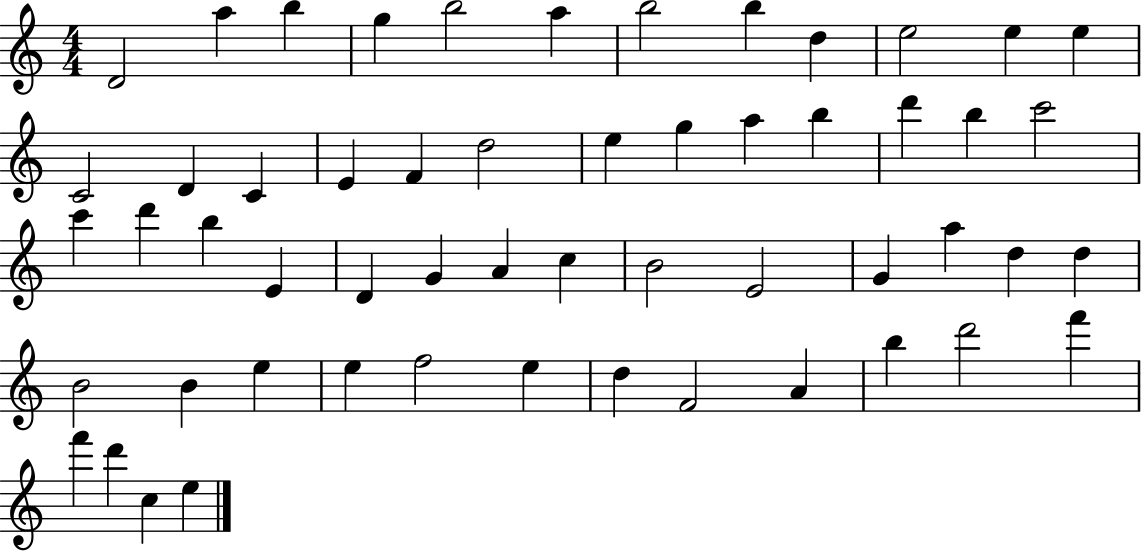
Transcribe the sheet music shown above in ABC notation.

X:1
T:
M:4/4
L:1/8
K:C
D4 a2 b2 | g2 b4 a2 | b4 b2 d2 | e4 e2 e2 |
C4 D2 C2 | E2 F2 d4 | e2 g2 a2 b2 | d'2 b2 c'4 |
c'2 d'2 b2 E2 | D2 G2 A2 c2 | B4 E4 | G2 a2 d2 d2 |
B4 B2 e2 | e2 f4 e2 | d2 F4 A2 | b2 d'4 f'2 |
f'2 d'2 c2 e2 |]